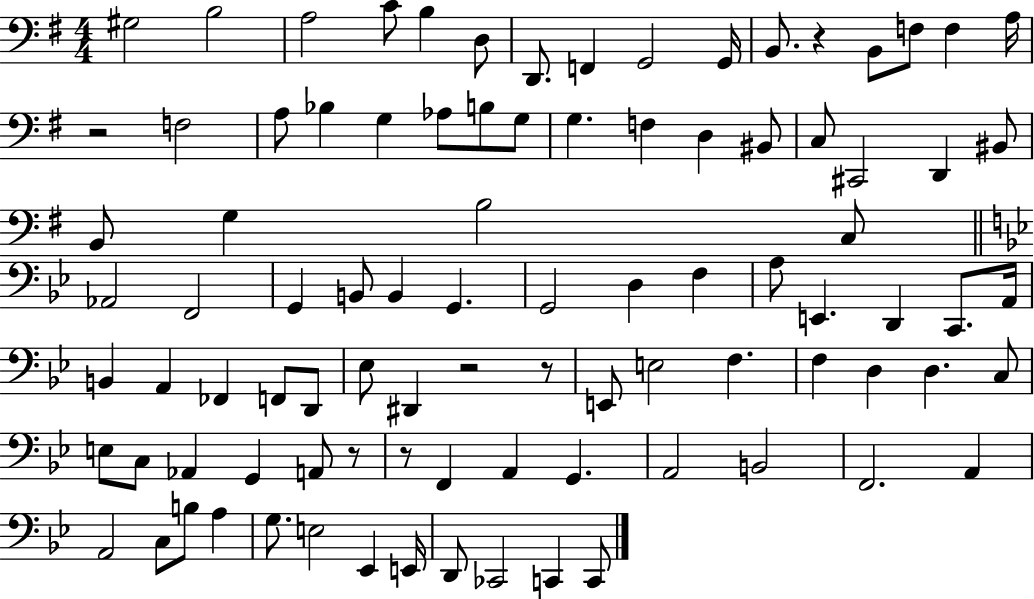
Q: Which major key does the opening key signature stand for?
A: G major